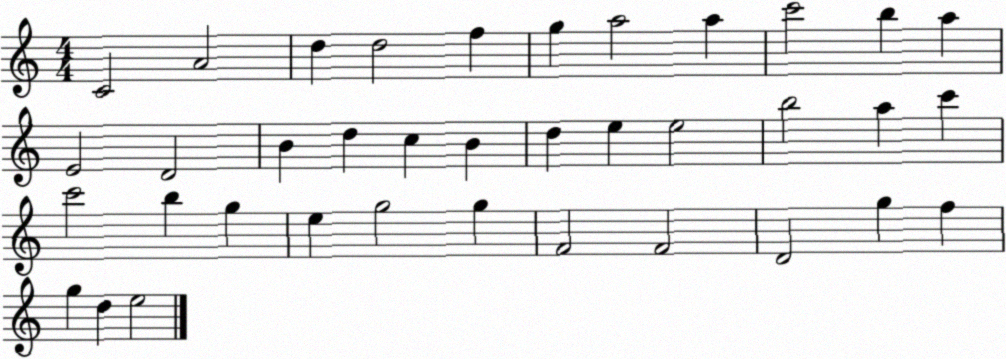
X:1
T:
M:4/4
L:1/8
K:C
C4 A4 | d2 d4 f2 | g2 a4 a2 | c'4 b2 a2 |
E4 D4 | B2 d2 c2 B2 | d2 e2 e4 | b4 a2 c'2 |
c'4 b2 g2 | e2 g4 g2 | F4 F4 | D4 g2 f2 |
g2 d2 e4 |]